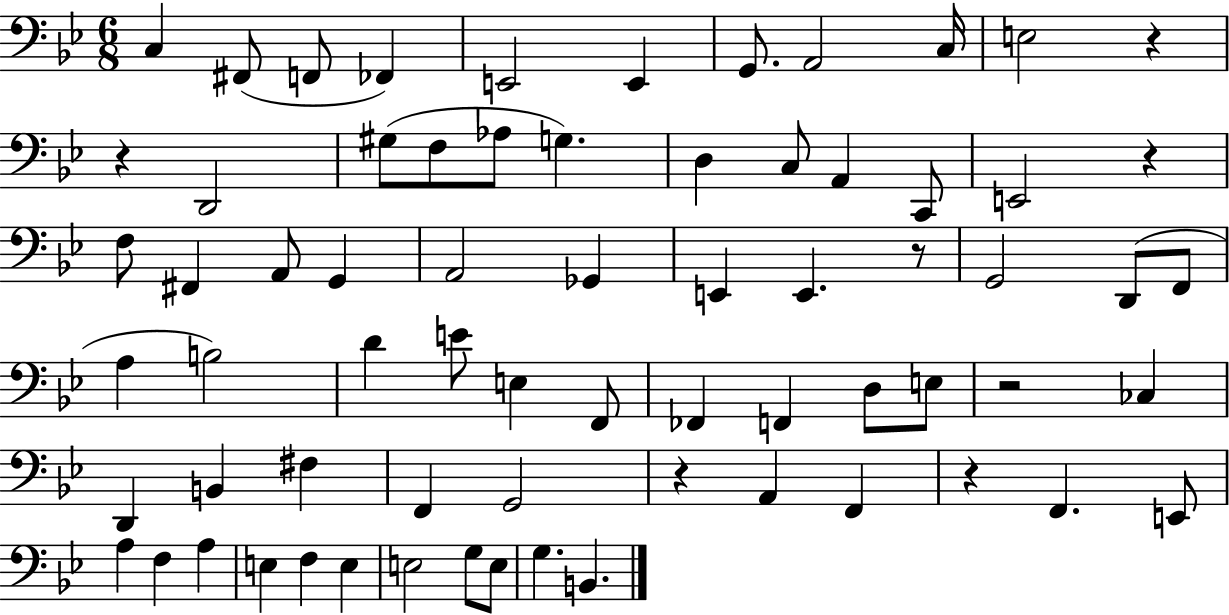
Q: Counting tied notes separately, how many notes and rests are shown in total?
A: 69